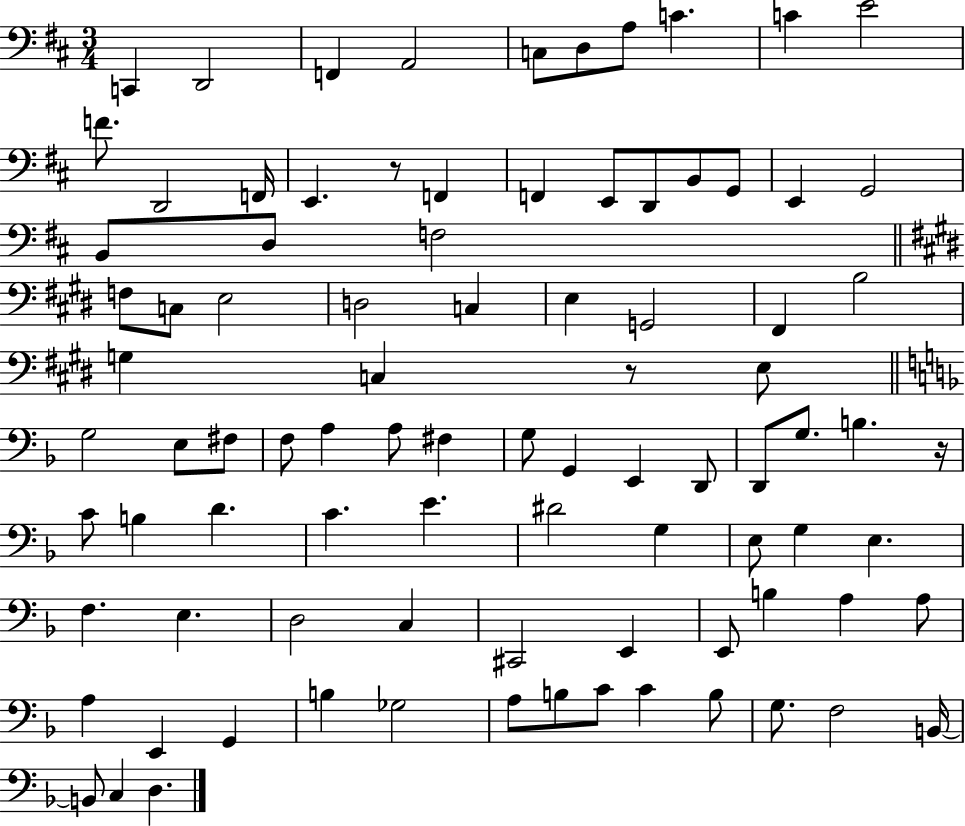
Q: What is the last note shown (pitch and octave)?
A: D3